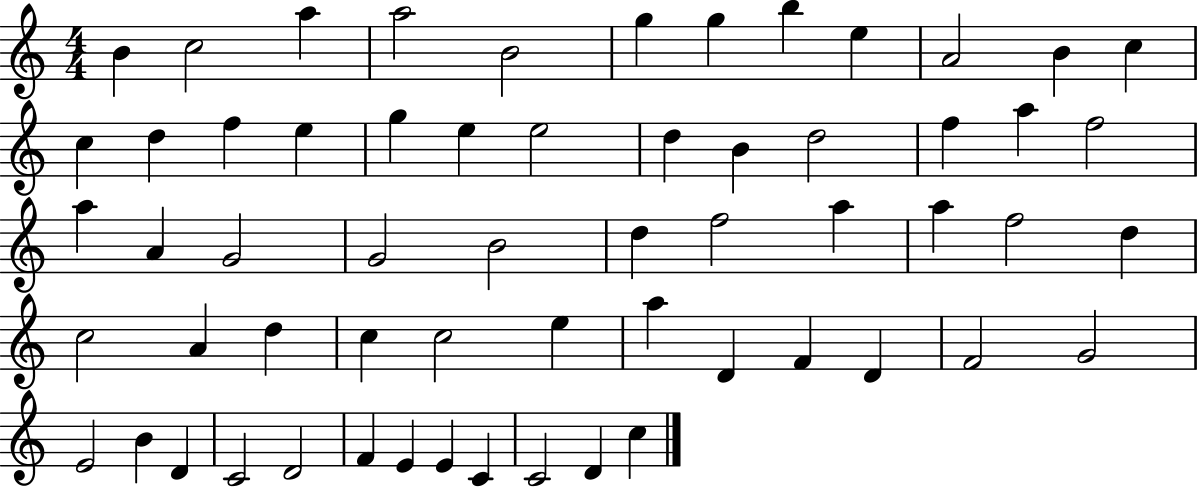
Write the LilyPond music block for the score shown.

{
  \clef treble
  \numericTimeSignature
  \time 4/4
  \key c \major
  b'4 c''2 a''4 | a''2 b'2 | g''4 g''4 b''4 e''4 | a'2 b'4 c''4 | \break c''4 d''4 f''4 e''4 | g''4 e''4 e''2 | d''4 b'4 d''2 | f''4 a''4 f''2 | \break a''4 a'4 g'2 | g'2 b'2 | d''4 f''2 a''4 | a''4 f''2 d''4 | \break c''2 a'4 d''4 | c''4 c''2 e''4 | a''4 d'4 f'4 d'4 | f'2 g'2 | \break e'2 b'4 d'4 | c'2 d'2 | f'4 e'4 e'4 c'4 | c'2 d'4 c''4 | \break \bar "|."
}